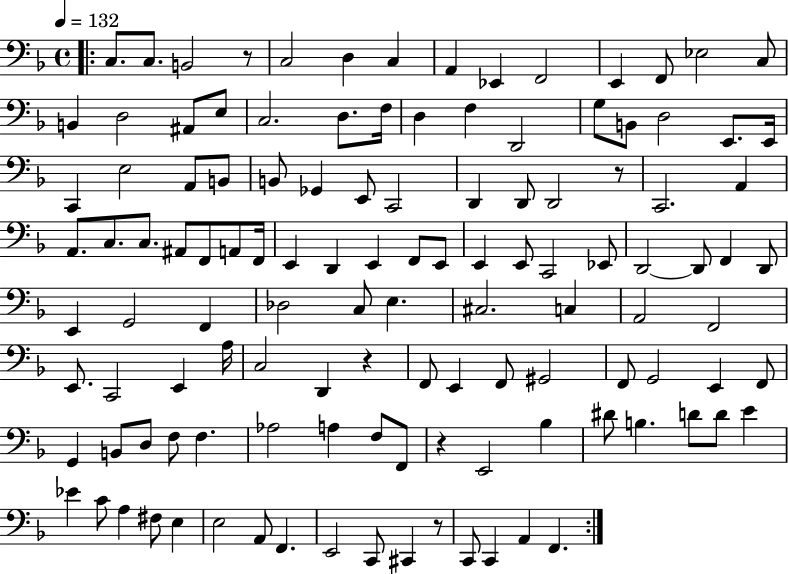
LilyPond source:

{
  \clef bass
  \time 4/4
  \defaultTimeSignature
  \key f \major
  \tempo 4 = 132
  \repeat volta 2 { \bar ".|:" c8. c8. b,2 r8 | c2 d4 c4 | a,4 ees,4 f,2 | e,4 f,8 ees2 c8 | \break b,4 d2 ais,8 e8 | c2. d8. f16 | d4 f4 d,2 | g8 b,8 d2 e,8. e,16 | \break c,4 e2 a,8 b,8 | b,8 ges,4 e,8 c,2 | d,4 d,8 d,2 r8 | c,2. a,4 | \break a,8. c8. c8. ais,8 f,8 a,8 f,16 | e,4 d,4 e,4 f,8 e,8 | e,4 e,8 c,2 ees,8 | d,2~ d,8 f,4 d,8 | \break e,4 g,2 f,4 | des2 c8 e4. | cis2. c4 | a,2 f,2 | \break e,8. c,2 e,4 a16 | c2 d,4 r4 | f,8 e,4 f,8 gis,2 | f,8 g,2 e,4 f,8 | \break g,4 b,8 d8 f8 f4. | aes2 a4 f8 f,8 | r4 e,2 bes4 | dis'8 b4. d'8 d'8 e'4 | \break ees'4 c'8 a4 fis8 e4 | e2 a,8 f,4. | e,2 c,8 cis,4 r8 | c,8 c,4 a,4 f,4. | \break }
}